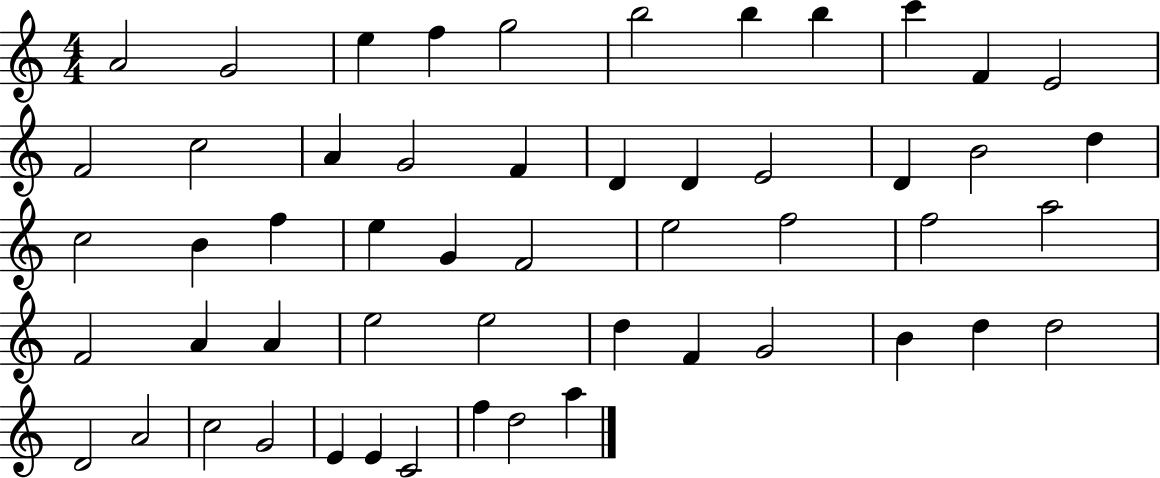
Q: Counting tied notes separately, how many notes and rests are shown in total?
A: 53